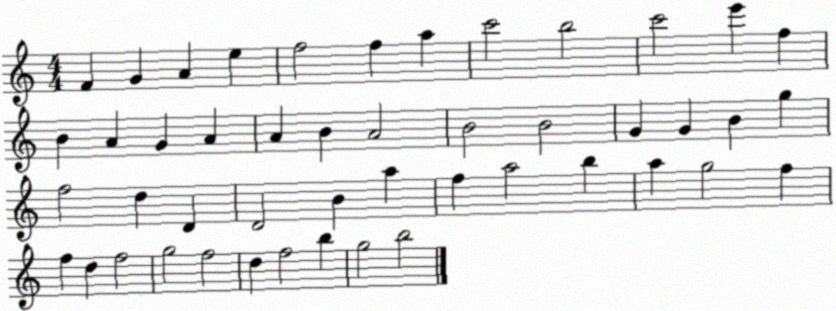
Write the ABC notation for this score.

X:1
T:
M:4/4
L:1/8
K:C
F2 G2 A2 e2 | f4 f2 a2 | c'4 b4 | c'4 e'2 f2 |
B2 A2 G2 A2 | A2 B2 A4 | B4 B4 | G2 G2 B2 g2 |
f4 d2 D2 | D4 B2 a2 | f2 a4 b2 | a2 g4 f2 |
f2 d2 f4 | g4 f4 | d2 f4 b2 | g4 b4 |]